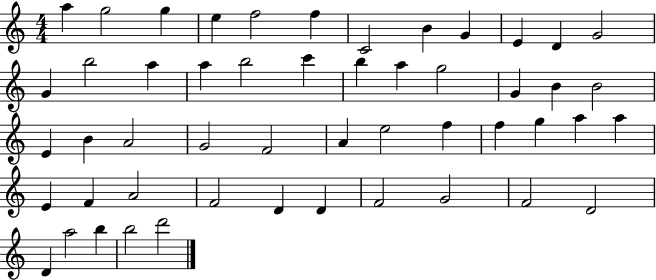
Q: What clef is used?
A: treble